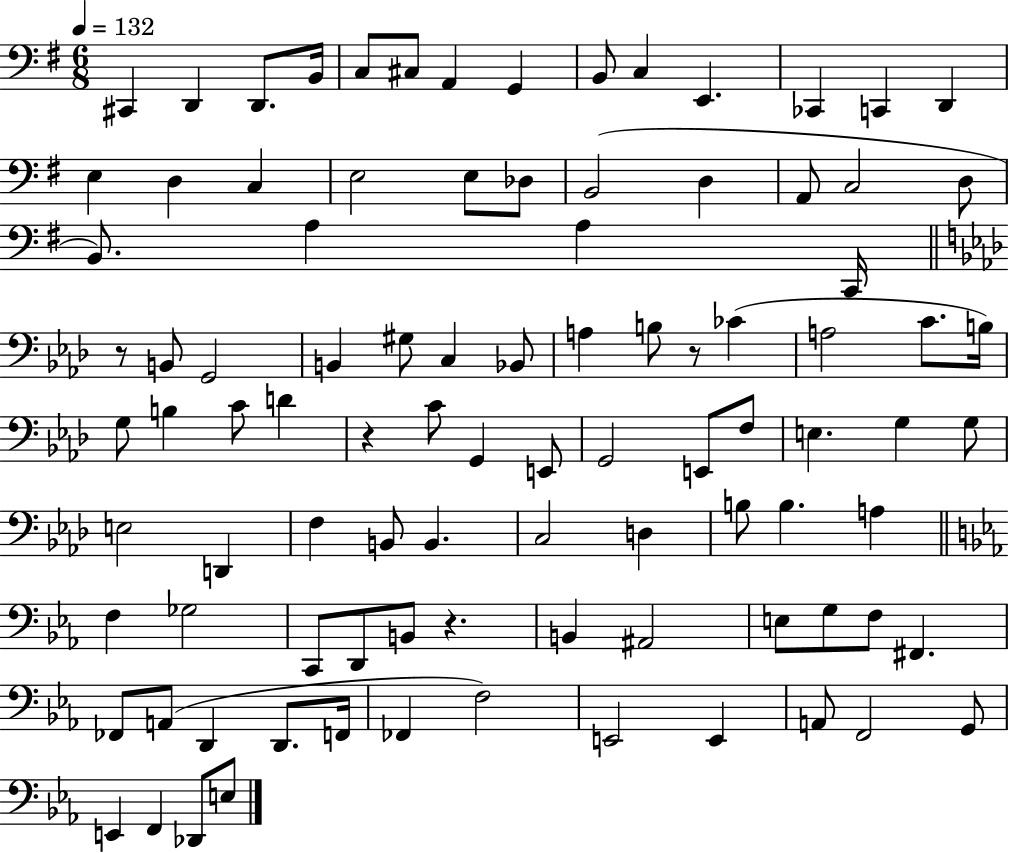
C#2/q D2/q D2/e. B2/s C3/e C#3/e A2/q G2/q B2/e C3/q E2/q. Cb2/q C2/q D2/q E3/q D3/q C3/q E3/h E3/e Db3/e B2/h D3/q A2/e C3/h D3/e B2/e. A3/q A3/q C2/s R/e B2/e G2/h B2/q G#3/e C3/q Bb2/e A3/q B3/e R/e Cb4/q A3/h C4/e. B3/s G3/e B3/q C4/e D4/q R/q C4/e G2/q E2/e G2/h E2/e F3/e E3/q. G3/q G3/e E3/h D2/q F3/q B2/e B2/q. C3/h D3/q B3/e B3/q. A3/q F3/q Gb3/h C2/e D2/e B2/e R/q. B2/q A#2/h E3/e G3/e F3/e F#2/q. Fb2/e A2/e D2/q D2/e. F2/s Fb2/q F3/h E2/h E2/q A2/e F2/h G2/e E2/q F2/q Db2/e E3/e